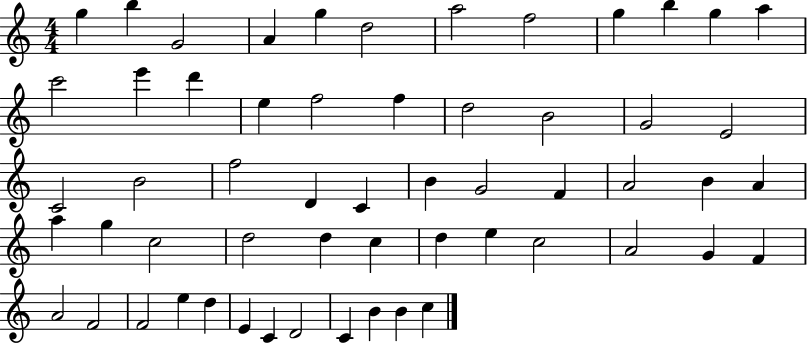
G5/q B5/q G4/h A4/q G5/q D5/h A5/h F5/h G5/q B5/q G5/q A5/q C6/h E6/q D6/q E5/q F5/h F5/q D5/h B4/h G4/h E4/h C4/h B4/h F5/h D4/q C4/q B4/q G4/h F4/q A4/h B4/q A4/q A5/q G5/q C5/h D5/h D5/q C5/q D5/q E5/q C5/h A4/h G4/q F4/q A4/h F4/h F4/h E5/q D5/q E4/q C4/q D4/h C4/q B4/q B4/q C5/q